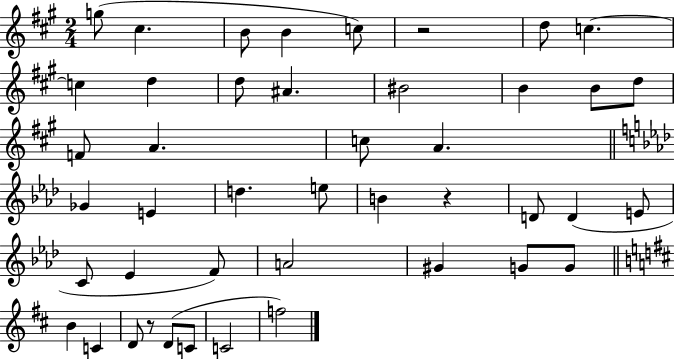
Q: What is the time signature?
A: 2/4